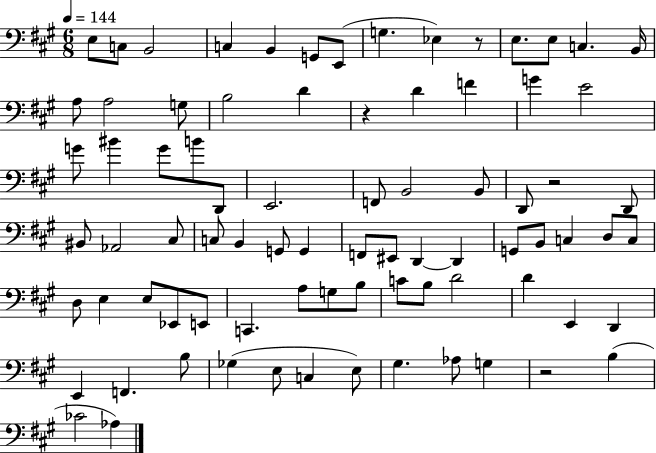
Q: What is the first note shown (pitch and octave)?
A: E3